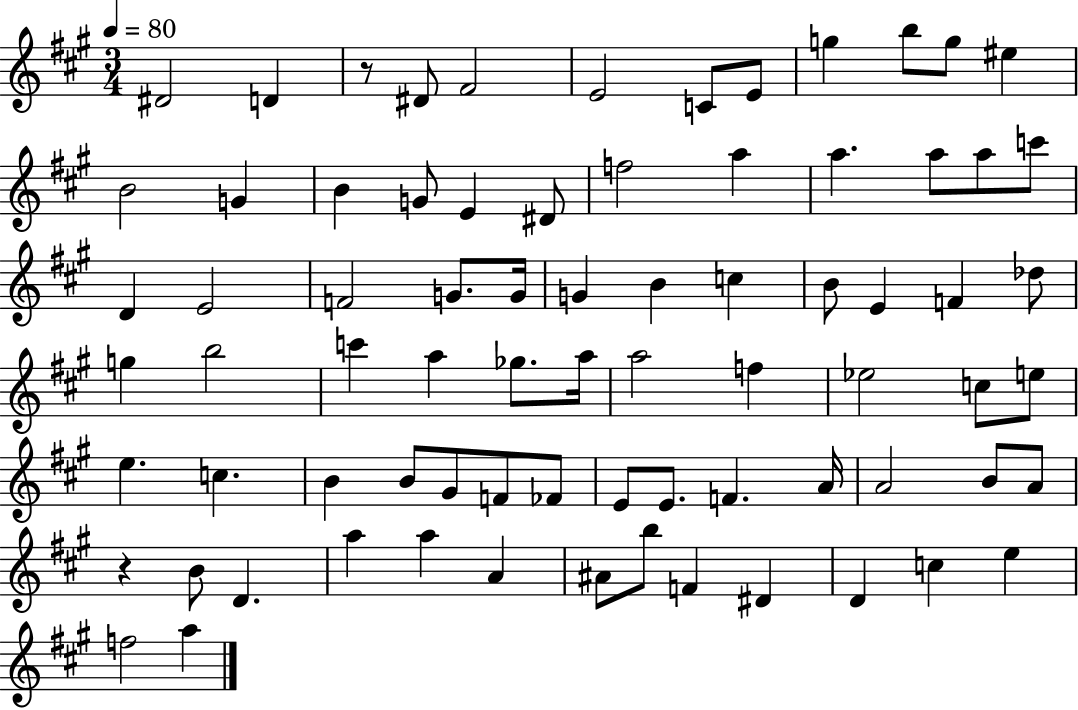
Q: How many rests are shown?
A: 2